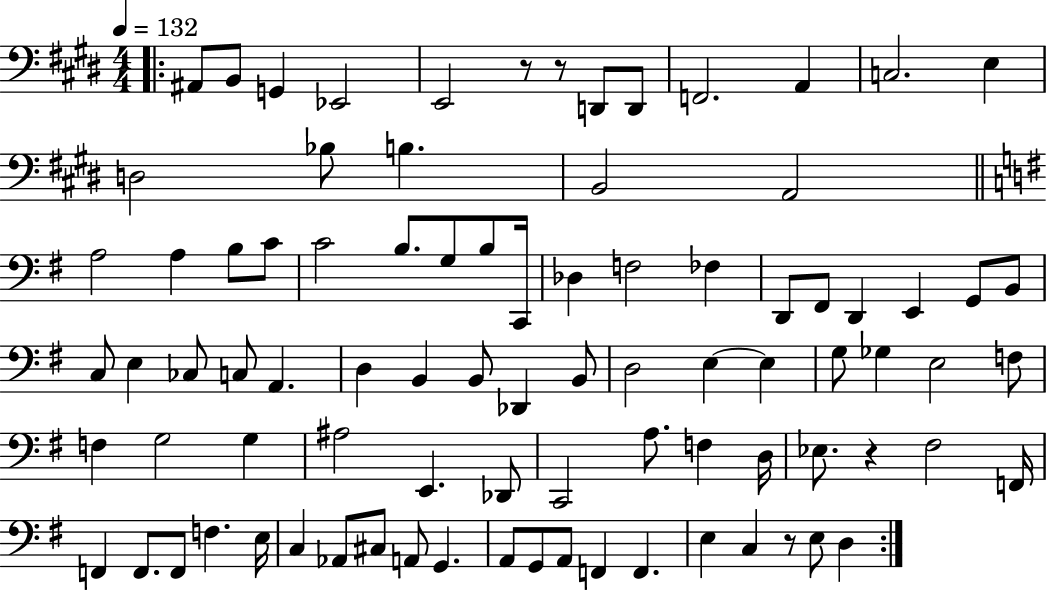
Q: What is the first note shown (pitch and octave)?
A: A#2